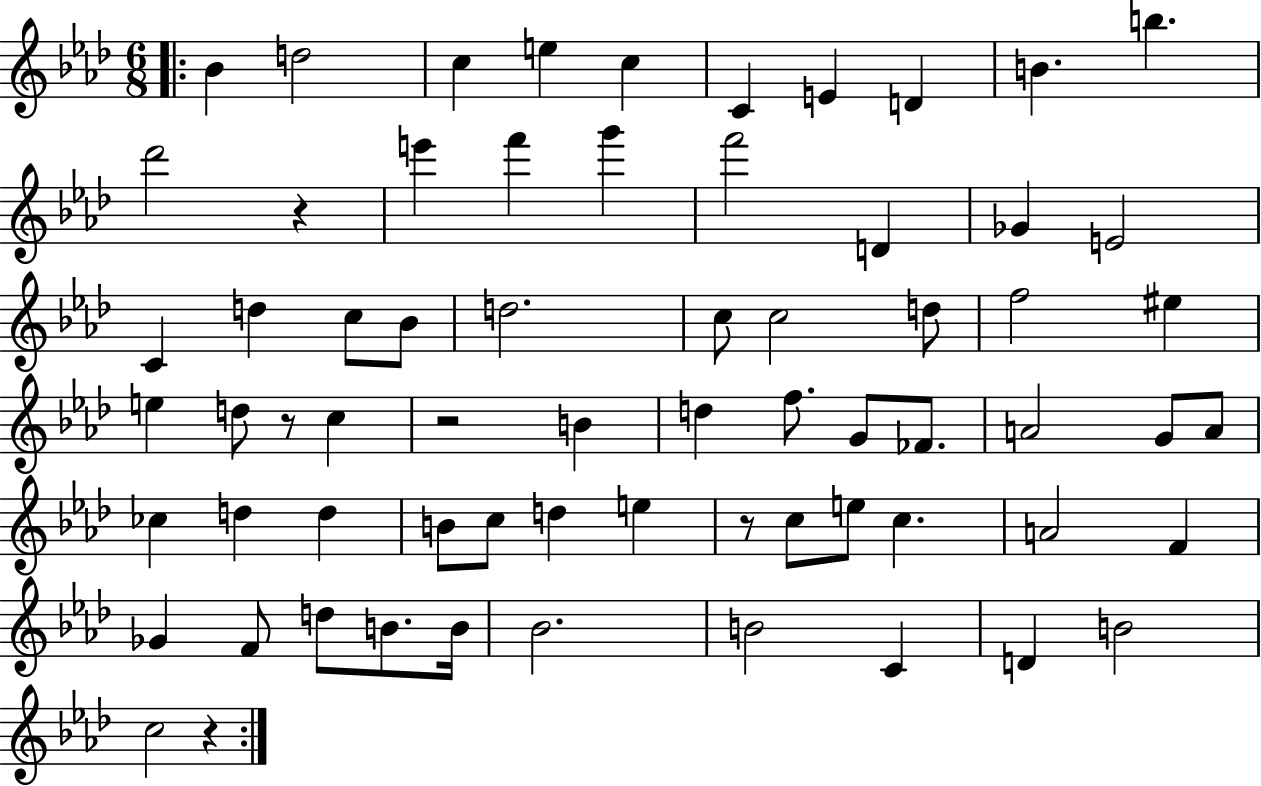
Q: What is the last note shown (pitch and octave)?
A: C5